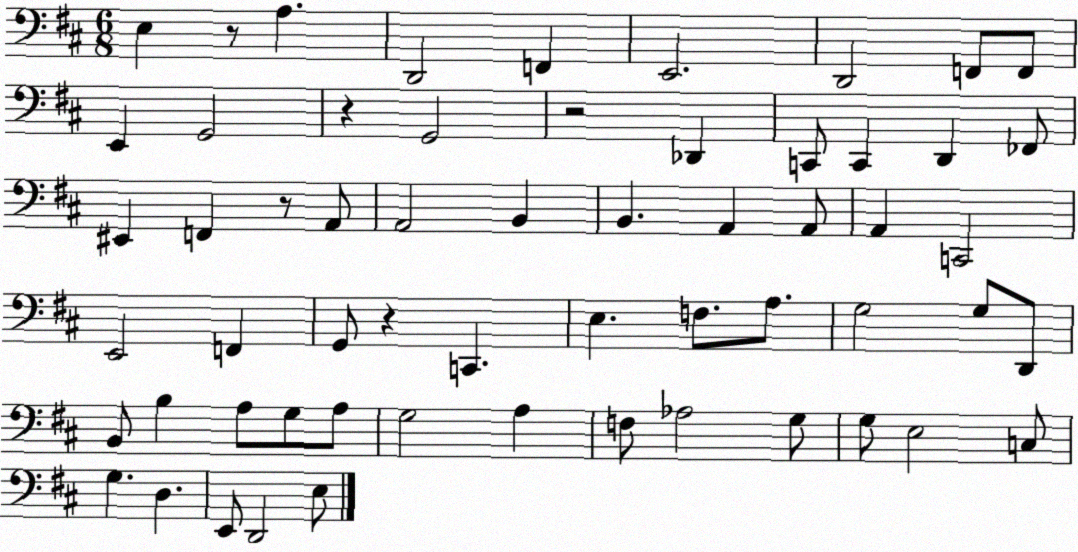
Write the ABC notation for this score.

X:1
T:
M:6/8
L:1/8
K:D clef=bass
E,2 z A,3 | D,,4 =F,,2 | E,,6 | D,,4 =F,, =F,, |
E,,2 G,,4 | z2 G,,4 | z4 _D,,2 | =C,, =C,,2 D,,2 _F,, |
^E,,2 =F,,2 z A,, | A,,4 B,,2 | B,,3 A,,2 A,, | A,,2 =C,,4 |
E,,4 =F,,2 | G,, z2 =C,,3 | E,3 =F,3/2 A,3/2 | G,4 G, D,, |
B,, B,2 A, G, A, | G,4 A,2 | =F, _A,4 G, | G, E,4 =C, |
G,3 D,3 | E,, D,,4 E, |]